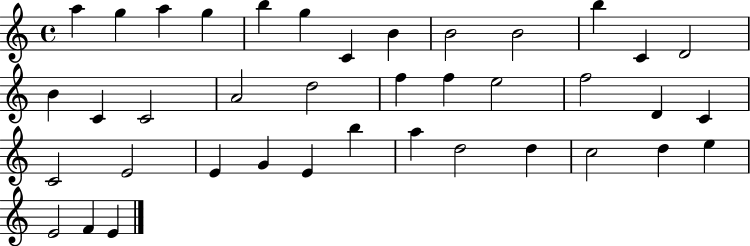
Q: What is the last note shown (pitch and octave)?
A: E4